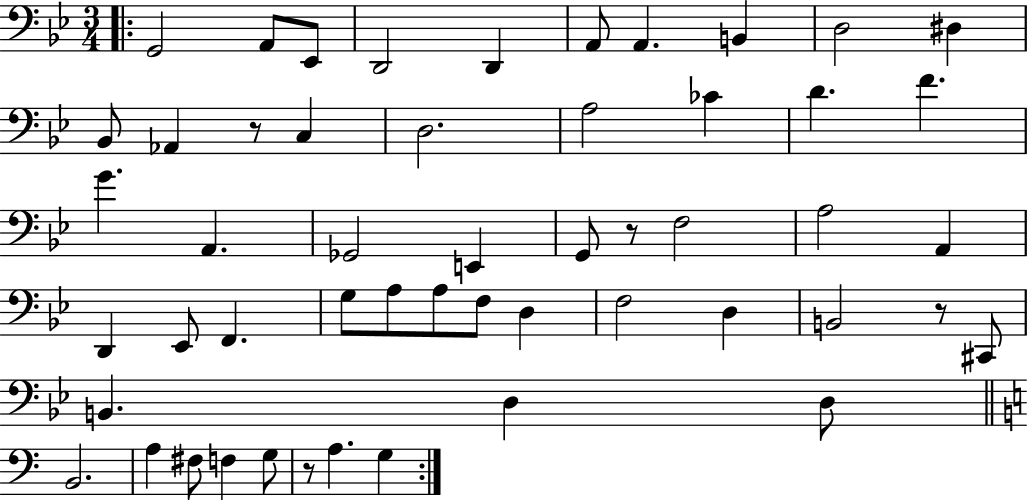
{
  \clef bass
  \numericTimeSignature
  \time 3/4
  \key bes \major
  \repeat volta 2 { \bar ".|:" g,2 a,8 ees,8 | d,2 d,4 | a,8 a,4. b,4 | d2 dis4 | \break bes,8 aes,4 r8 c4 | d2. | a2 ces'4 | d'4. f'4. | \break g'4. a,4. | ges,2 e,4 | g,8 r8 f2 | a2 a,4 | \break d,4 ees,8 f,4. | g8 a8 a8 f8 d4 | f2 d4 | b,2 r8 cis,8 | \break b,4. d4 d8 | \bar "||" \break \key a \minor b,2. | a4 fis8 f4 g8 | r8 a4. g4 | }
}